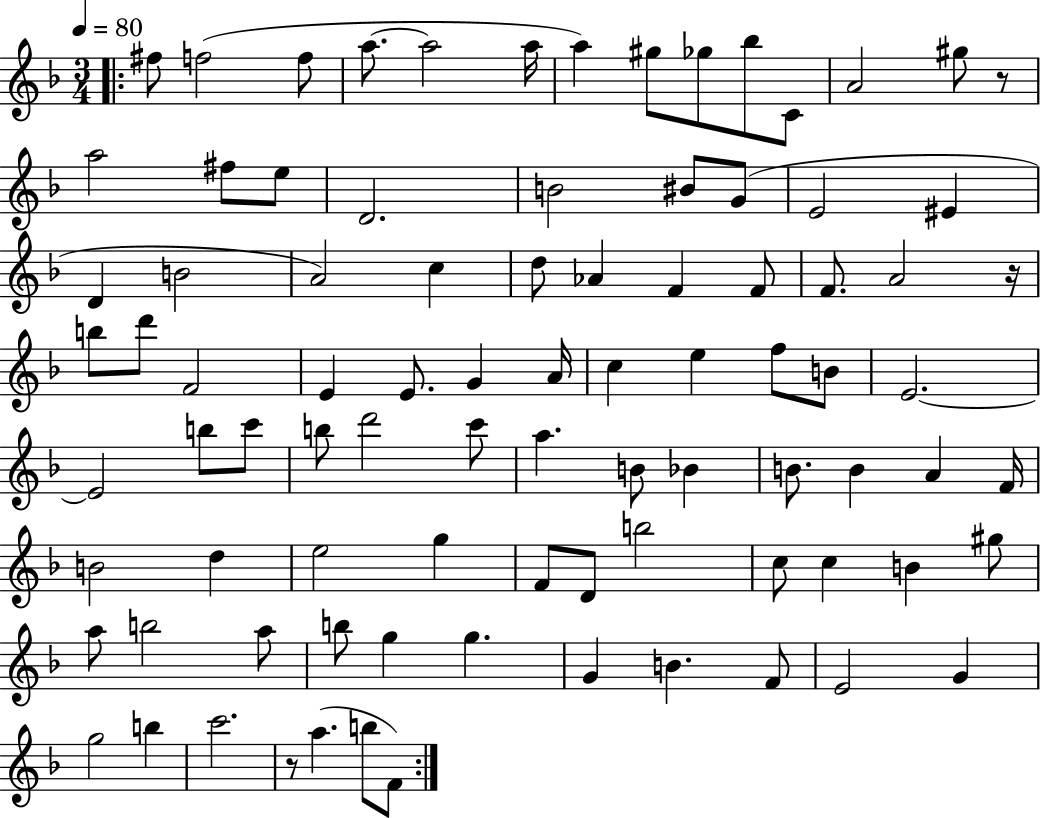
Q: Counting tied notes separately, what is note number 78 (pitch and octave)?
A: E4